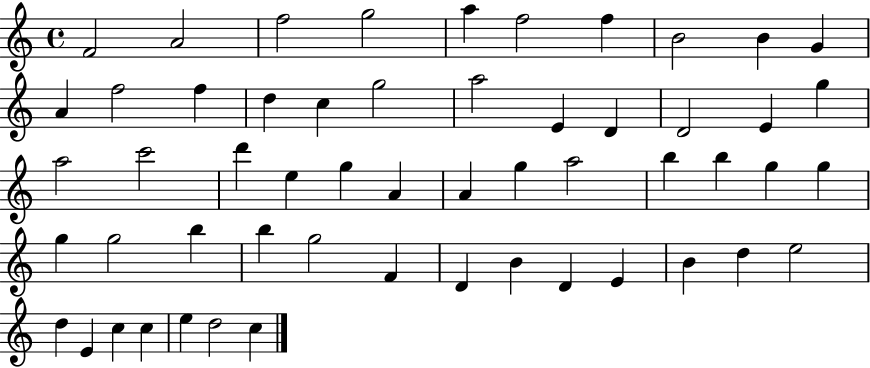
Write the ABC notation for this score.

X:1
T:
M:C
L:1/8
K:C
F4 A4 | f4 g4 | a2 f4 f2 | B4 B2 G2 |
A2 f4 f2 | d2 c2 g4 | a4 E2 D2 | D4 E2 g2 |
a4 c'4 | d'2 e2 g2 A2 | A2 g2 a4 | b2 b2 g2 g2 |
g2 g4 b2 | b2 g4 F2 | D2 B2 D2 E2 | B2 d2 e4 |
d2 E2 c2 c2 | e2 d4 c2 |]